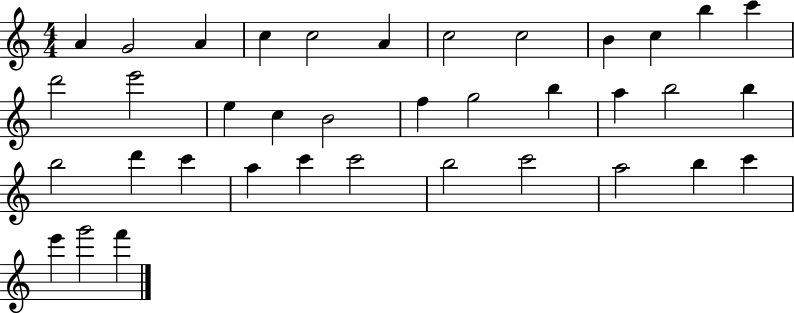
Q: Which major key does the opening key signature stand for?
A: C major